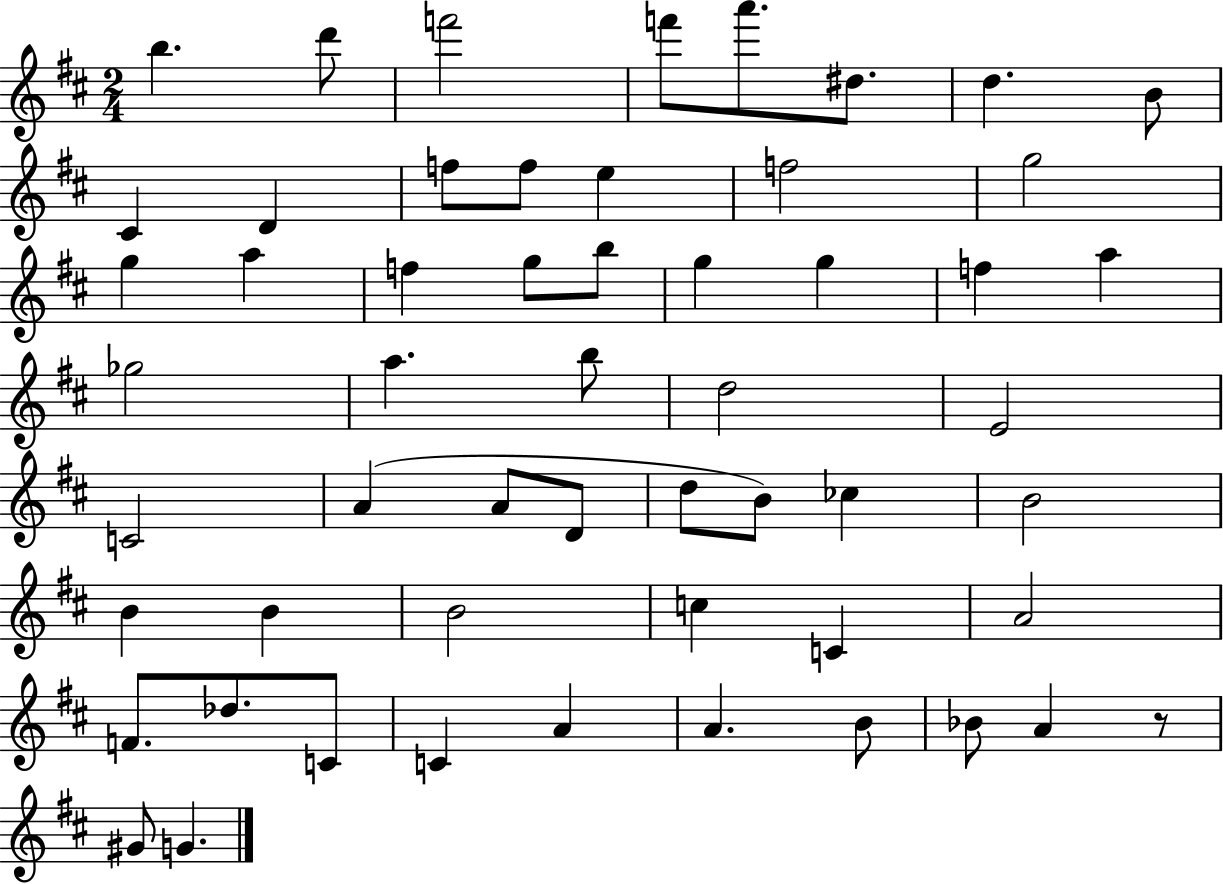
{
  \clef treble
  \numericTimeSignature
  \time 2/4
  \key d \major
  b''4. d'''8 | f'''2 | f'''8 a'''8. dis''8. | d''4. b'8 | \break cis'4 d'4 | f''8 f''8 e''4 | f''2 | g''2 | \break g''4 a''4 | f''4 g''8 b''8 | g''4 g''4 | f''4 a''4 | \break ges''2 | a''4. b''8 | d''2 | e'2 | \break c'2 | a'4( a'8 d'8 | d''8 b'8) ces''4 | b'2 | \break b'4 b'4 | b'2 | c''4 c'4 | a'2 | \break f'8. des''8. c'8 | c'4 a'4 | a'4. b'8 | bes'8 a'4 r8 | \break gis'8 g'4. | \bar "|."
}